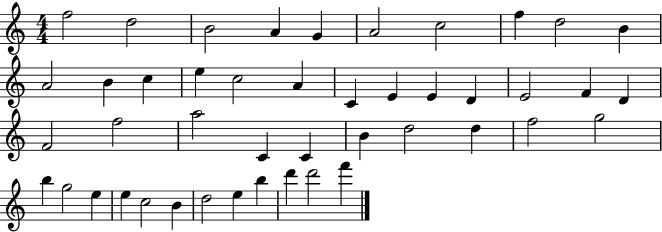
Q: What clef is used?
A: treble